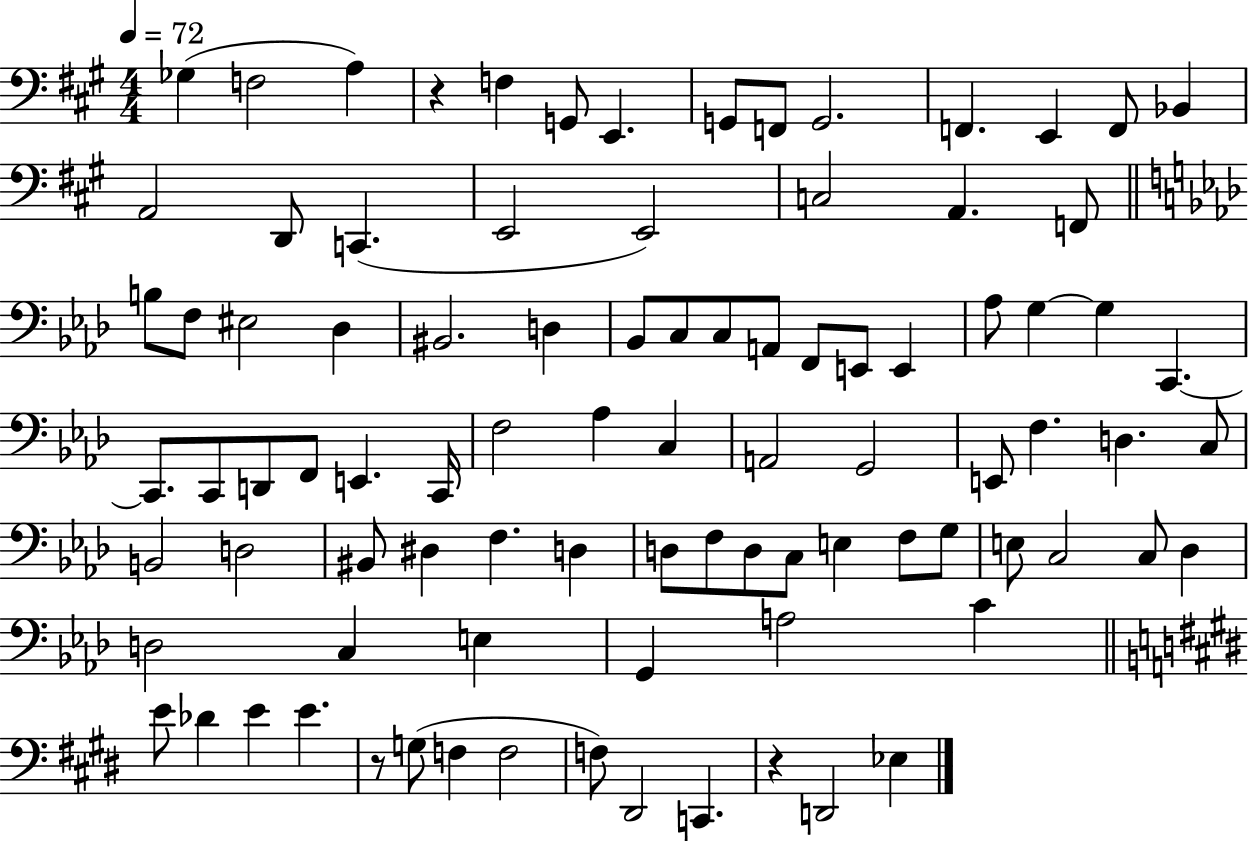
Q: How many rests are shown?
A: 3